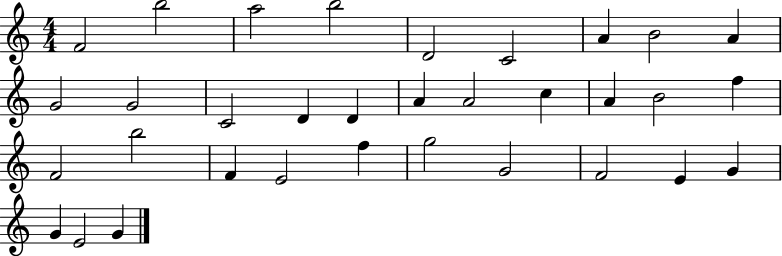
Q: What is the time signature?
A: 4/4